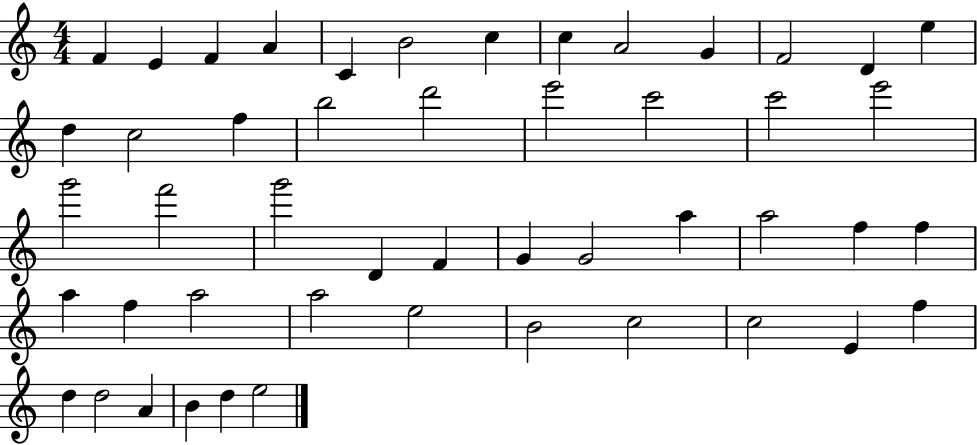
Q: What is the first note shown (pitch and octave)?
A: F4